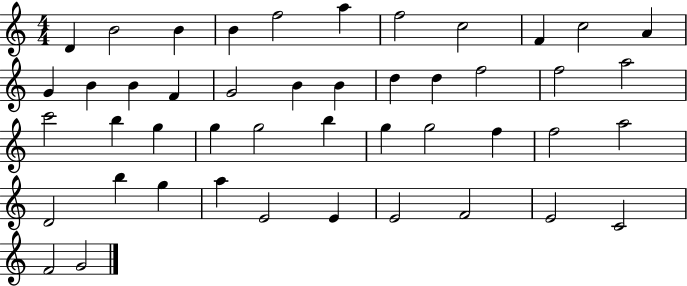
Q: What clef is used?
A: treble